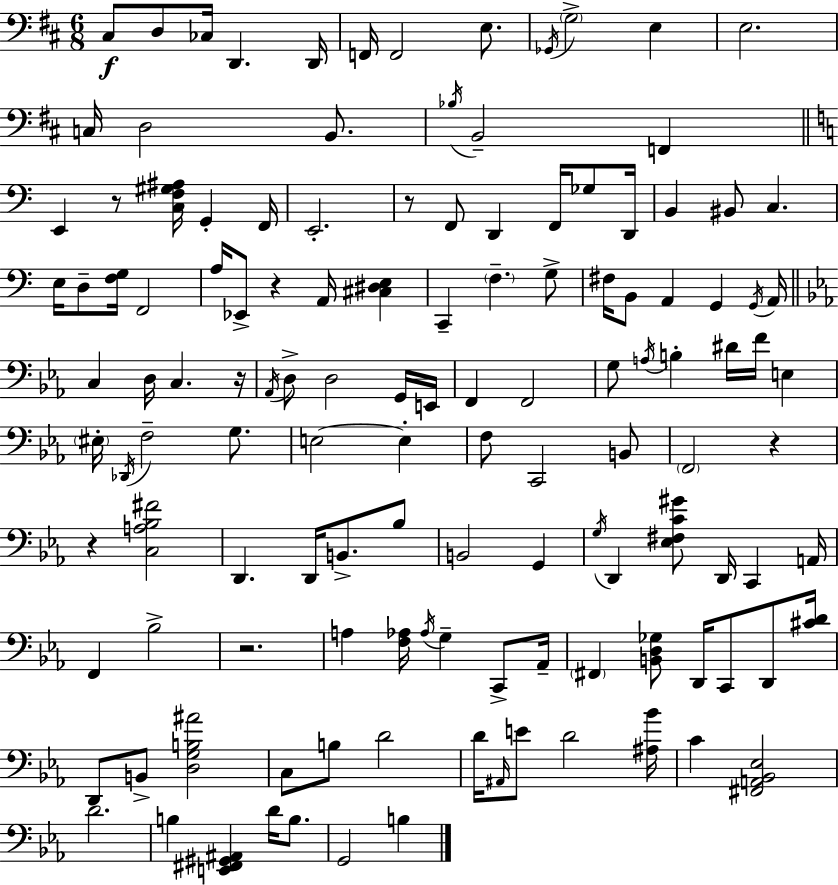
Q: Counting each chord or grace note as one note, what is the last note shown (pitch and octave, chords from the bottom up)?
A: B3